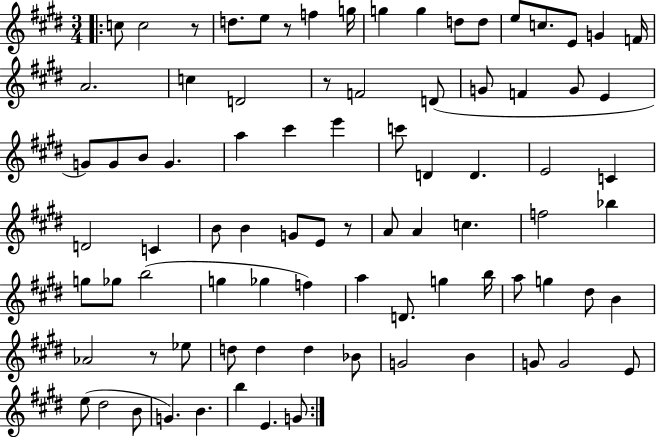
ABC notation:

X:1
T:
M:3/4
L:1/8
K:E
|: =c =c4 z | =d3/2 e z =f2 =g/2 | =g2 =g2 =d =d | e =c3/2 E =G2 =F/2 |
A6 | =c2 =D4 | z =F4 (=D | =G =F2 =G E2 |
=G) =G B =G3 | a2 c'2 e'2 | =c' =D2 =D3 | E4 =C2 |
=D4 =C2 | B B2 =G E z | A A2 =c3 | =f4 _b2 |
=g _g (b4 | =g2 _g2 =f2) | a2 =D3/2 =g2 b/2 | a =g2 d B2 |
_A4 z _e | =d =d2 =d2 _B | =G4 B2 | =G =G4 E |
(e d4 B | =G3) B3 | b2 E3 =G :|